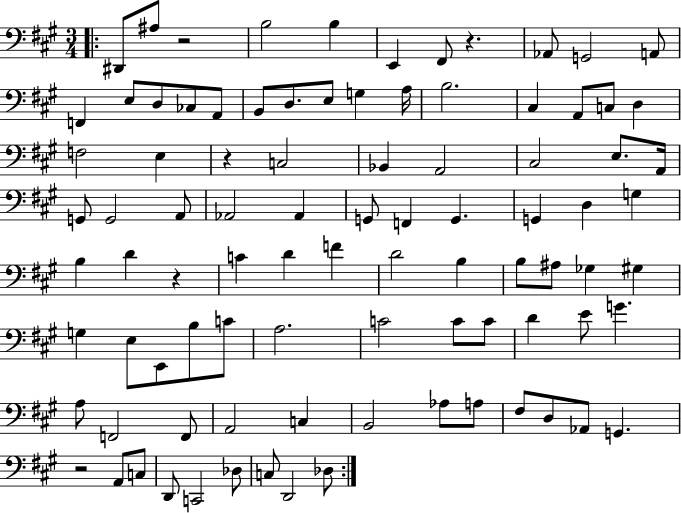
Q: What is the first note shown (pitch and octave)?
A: D#2